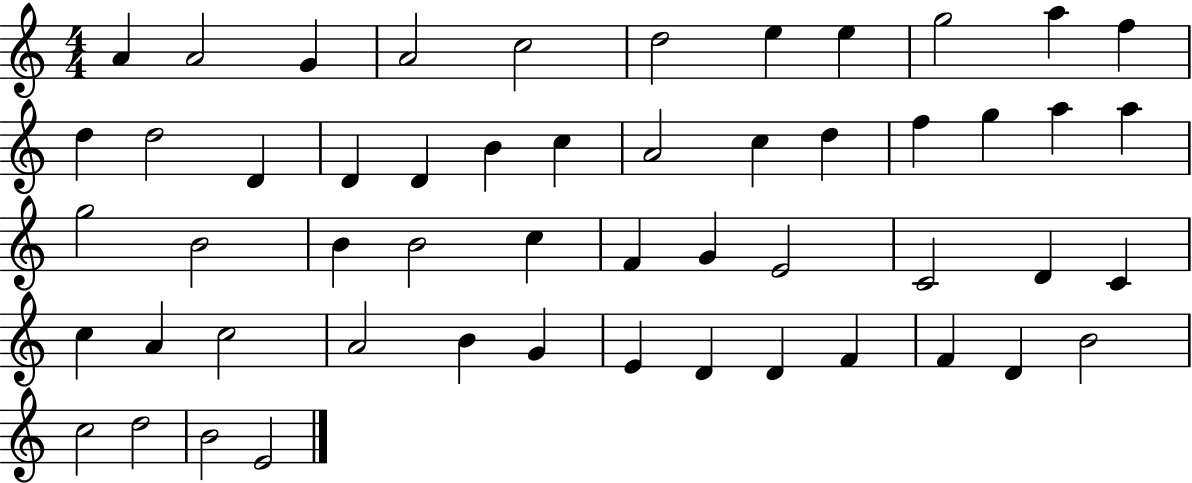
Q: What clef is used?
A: treble